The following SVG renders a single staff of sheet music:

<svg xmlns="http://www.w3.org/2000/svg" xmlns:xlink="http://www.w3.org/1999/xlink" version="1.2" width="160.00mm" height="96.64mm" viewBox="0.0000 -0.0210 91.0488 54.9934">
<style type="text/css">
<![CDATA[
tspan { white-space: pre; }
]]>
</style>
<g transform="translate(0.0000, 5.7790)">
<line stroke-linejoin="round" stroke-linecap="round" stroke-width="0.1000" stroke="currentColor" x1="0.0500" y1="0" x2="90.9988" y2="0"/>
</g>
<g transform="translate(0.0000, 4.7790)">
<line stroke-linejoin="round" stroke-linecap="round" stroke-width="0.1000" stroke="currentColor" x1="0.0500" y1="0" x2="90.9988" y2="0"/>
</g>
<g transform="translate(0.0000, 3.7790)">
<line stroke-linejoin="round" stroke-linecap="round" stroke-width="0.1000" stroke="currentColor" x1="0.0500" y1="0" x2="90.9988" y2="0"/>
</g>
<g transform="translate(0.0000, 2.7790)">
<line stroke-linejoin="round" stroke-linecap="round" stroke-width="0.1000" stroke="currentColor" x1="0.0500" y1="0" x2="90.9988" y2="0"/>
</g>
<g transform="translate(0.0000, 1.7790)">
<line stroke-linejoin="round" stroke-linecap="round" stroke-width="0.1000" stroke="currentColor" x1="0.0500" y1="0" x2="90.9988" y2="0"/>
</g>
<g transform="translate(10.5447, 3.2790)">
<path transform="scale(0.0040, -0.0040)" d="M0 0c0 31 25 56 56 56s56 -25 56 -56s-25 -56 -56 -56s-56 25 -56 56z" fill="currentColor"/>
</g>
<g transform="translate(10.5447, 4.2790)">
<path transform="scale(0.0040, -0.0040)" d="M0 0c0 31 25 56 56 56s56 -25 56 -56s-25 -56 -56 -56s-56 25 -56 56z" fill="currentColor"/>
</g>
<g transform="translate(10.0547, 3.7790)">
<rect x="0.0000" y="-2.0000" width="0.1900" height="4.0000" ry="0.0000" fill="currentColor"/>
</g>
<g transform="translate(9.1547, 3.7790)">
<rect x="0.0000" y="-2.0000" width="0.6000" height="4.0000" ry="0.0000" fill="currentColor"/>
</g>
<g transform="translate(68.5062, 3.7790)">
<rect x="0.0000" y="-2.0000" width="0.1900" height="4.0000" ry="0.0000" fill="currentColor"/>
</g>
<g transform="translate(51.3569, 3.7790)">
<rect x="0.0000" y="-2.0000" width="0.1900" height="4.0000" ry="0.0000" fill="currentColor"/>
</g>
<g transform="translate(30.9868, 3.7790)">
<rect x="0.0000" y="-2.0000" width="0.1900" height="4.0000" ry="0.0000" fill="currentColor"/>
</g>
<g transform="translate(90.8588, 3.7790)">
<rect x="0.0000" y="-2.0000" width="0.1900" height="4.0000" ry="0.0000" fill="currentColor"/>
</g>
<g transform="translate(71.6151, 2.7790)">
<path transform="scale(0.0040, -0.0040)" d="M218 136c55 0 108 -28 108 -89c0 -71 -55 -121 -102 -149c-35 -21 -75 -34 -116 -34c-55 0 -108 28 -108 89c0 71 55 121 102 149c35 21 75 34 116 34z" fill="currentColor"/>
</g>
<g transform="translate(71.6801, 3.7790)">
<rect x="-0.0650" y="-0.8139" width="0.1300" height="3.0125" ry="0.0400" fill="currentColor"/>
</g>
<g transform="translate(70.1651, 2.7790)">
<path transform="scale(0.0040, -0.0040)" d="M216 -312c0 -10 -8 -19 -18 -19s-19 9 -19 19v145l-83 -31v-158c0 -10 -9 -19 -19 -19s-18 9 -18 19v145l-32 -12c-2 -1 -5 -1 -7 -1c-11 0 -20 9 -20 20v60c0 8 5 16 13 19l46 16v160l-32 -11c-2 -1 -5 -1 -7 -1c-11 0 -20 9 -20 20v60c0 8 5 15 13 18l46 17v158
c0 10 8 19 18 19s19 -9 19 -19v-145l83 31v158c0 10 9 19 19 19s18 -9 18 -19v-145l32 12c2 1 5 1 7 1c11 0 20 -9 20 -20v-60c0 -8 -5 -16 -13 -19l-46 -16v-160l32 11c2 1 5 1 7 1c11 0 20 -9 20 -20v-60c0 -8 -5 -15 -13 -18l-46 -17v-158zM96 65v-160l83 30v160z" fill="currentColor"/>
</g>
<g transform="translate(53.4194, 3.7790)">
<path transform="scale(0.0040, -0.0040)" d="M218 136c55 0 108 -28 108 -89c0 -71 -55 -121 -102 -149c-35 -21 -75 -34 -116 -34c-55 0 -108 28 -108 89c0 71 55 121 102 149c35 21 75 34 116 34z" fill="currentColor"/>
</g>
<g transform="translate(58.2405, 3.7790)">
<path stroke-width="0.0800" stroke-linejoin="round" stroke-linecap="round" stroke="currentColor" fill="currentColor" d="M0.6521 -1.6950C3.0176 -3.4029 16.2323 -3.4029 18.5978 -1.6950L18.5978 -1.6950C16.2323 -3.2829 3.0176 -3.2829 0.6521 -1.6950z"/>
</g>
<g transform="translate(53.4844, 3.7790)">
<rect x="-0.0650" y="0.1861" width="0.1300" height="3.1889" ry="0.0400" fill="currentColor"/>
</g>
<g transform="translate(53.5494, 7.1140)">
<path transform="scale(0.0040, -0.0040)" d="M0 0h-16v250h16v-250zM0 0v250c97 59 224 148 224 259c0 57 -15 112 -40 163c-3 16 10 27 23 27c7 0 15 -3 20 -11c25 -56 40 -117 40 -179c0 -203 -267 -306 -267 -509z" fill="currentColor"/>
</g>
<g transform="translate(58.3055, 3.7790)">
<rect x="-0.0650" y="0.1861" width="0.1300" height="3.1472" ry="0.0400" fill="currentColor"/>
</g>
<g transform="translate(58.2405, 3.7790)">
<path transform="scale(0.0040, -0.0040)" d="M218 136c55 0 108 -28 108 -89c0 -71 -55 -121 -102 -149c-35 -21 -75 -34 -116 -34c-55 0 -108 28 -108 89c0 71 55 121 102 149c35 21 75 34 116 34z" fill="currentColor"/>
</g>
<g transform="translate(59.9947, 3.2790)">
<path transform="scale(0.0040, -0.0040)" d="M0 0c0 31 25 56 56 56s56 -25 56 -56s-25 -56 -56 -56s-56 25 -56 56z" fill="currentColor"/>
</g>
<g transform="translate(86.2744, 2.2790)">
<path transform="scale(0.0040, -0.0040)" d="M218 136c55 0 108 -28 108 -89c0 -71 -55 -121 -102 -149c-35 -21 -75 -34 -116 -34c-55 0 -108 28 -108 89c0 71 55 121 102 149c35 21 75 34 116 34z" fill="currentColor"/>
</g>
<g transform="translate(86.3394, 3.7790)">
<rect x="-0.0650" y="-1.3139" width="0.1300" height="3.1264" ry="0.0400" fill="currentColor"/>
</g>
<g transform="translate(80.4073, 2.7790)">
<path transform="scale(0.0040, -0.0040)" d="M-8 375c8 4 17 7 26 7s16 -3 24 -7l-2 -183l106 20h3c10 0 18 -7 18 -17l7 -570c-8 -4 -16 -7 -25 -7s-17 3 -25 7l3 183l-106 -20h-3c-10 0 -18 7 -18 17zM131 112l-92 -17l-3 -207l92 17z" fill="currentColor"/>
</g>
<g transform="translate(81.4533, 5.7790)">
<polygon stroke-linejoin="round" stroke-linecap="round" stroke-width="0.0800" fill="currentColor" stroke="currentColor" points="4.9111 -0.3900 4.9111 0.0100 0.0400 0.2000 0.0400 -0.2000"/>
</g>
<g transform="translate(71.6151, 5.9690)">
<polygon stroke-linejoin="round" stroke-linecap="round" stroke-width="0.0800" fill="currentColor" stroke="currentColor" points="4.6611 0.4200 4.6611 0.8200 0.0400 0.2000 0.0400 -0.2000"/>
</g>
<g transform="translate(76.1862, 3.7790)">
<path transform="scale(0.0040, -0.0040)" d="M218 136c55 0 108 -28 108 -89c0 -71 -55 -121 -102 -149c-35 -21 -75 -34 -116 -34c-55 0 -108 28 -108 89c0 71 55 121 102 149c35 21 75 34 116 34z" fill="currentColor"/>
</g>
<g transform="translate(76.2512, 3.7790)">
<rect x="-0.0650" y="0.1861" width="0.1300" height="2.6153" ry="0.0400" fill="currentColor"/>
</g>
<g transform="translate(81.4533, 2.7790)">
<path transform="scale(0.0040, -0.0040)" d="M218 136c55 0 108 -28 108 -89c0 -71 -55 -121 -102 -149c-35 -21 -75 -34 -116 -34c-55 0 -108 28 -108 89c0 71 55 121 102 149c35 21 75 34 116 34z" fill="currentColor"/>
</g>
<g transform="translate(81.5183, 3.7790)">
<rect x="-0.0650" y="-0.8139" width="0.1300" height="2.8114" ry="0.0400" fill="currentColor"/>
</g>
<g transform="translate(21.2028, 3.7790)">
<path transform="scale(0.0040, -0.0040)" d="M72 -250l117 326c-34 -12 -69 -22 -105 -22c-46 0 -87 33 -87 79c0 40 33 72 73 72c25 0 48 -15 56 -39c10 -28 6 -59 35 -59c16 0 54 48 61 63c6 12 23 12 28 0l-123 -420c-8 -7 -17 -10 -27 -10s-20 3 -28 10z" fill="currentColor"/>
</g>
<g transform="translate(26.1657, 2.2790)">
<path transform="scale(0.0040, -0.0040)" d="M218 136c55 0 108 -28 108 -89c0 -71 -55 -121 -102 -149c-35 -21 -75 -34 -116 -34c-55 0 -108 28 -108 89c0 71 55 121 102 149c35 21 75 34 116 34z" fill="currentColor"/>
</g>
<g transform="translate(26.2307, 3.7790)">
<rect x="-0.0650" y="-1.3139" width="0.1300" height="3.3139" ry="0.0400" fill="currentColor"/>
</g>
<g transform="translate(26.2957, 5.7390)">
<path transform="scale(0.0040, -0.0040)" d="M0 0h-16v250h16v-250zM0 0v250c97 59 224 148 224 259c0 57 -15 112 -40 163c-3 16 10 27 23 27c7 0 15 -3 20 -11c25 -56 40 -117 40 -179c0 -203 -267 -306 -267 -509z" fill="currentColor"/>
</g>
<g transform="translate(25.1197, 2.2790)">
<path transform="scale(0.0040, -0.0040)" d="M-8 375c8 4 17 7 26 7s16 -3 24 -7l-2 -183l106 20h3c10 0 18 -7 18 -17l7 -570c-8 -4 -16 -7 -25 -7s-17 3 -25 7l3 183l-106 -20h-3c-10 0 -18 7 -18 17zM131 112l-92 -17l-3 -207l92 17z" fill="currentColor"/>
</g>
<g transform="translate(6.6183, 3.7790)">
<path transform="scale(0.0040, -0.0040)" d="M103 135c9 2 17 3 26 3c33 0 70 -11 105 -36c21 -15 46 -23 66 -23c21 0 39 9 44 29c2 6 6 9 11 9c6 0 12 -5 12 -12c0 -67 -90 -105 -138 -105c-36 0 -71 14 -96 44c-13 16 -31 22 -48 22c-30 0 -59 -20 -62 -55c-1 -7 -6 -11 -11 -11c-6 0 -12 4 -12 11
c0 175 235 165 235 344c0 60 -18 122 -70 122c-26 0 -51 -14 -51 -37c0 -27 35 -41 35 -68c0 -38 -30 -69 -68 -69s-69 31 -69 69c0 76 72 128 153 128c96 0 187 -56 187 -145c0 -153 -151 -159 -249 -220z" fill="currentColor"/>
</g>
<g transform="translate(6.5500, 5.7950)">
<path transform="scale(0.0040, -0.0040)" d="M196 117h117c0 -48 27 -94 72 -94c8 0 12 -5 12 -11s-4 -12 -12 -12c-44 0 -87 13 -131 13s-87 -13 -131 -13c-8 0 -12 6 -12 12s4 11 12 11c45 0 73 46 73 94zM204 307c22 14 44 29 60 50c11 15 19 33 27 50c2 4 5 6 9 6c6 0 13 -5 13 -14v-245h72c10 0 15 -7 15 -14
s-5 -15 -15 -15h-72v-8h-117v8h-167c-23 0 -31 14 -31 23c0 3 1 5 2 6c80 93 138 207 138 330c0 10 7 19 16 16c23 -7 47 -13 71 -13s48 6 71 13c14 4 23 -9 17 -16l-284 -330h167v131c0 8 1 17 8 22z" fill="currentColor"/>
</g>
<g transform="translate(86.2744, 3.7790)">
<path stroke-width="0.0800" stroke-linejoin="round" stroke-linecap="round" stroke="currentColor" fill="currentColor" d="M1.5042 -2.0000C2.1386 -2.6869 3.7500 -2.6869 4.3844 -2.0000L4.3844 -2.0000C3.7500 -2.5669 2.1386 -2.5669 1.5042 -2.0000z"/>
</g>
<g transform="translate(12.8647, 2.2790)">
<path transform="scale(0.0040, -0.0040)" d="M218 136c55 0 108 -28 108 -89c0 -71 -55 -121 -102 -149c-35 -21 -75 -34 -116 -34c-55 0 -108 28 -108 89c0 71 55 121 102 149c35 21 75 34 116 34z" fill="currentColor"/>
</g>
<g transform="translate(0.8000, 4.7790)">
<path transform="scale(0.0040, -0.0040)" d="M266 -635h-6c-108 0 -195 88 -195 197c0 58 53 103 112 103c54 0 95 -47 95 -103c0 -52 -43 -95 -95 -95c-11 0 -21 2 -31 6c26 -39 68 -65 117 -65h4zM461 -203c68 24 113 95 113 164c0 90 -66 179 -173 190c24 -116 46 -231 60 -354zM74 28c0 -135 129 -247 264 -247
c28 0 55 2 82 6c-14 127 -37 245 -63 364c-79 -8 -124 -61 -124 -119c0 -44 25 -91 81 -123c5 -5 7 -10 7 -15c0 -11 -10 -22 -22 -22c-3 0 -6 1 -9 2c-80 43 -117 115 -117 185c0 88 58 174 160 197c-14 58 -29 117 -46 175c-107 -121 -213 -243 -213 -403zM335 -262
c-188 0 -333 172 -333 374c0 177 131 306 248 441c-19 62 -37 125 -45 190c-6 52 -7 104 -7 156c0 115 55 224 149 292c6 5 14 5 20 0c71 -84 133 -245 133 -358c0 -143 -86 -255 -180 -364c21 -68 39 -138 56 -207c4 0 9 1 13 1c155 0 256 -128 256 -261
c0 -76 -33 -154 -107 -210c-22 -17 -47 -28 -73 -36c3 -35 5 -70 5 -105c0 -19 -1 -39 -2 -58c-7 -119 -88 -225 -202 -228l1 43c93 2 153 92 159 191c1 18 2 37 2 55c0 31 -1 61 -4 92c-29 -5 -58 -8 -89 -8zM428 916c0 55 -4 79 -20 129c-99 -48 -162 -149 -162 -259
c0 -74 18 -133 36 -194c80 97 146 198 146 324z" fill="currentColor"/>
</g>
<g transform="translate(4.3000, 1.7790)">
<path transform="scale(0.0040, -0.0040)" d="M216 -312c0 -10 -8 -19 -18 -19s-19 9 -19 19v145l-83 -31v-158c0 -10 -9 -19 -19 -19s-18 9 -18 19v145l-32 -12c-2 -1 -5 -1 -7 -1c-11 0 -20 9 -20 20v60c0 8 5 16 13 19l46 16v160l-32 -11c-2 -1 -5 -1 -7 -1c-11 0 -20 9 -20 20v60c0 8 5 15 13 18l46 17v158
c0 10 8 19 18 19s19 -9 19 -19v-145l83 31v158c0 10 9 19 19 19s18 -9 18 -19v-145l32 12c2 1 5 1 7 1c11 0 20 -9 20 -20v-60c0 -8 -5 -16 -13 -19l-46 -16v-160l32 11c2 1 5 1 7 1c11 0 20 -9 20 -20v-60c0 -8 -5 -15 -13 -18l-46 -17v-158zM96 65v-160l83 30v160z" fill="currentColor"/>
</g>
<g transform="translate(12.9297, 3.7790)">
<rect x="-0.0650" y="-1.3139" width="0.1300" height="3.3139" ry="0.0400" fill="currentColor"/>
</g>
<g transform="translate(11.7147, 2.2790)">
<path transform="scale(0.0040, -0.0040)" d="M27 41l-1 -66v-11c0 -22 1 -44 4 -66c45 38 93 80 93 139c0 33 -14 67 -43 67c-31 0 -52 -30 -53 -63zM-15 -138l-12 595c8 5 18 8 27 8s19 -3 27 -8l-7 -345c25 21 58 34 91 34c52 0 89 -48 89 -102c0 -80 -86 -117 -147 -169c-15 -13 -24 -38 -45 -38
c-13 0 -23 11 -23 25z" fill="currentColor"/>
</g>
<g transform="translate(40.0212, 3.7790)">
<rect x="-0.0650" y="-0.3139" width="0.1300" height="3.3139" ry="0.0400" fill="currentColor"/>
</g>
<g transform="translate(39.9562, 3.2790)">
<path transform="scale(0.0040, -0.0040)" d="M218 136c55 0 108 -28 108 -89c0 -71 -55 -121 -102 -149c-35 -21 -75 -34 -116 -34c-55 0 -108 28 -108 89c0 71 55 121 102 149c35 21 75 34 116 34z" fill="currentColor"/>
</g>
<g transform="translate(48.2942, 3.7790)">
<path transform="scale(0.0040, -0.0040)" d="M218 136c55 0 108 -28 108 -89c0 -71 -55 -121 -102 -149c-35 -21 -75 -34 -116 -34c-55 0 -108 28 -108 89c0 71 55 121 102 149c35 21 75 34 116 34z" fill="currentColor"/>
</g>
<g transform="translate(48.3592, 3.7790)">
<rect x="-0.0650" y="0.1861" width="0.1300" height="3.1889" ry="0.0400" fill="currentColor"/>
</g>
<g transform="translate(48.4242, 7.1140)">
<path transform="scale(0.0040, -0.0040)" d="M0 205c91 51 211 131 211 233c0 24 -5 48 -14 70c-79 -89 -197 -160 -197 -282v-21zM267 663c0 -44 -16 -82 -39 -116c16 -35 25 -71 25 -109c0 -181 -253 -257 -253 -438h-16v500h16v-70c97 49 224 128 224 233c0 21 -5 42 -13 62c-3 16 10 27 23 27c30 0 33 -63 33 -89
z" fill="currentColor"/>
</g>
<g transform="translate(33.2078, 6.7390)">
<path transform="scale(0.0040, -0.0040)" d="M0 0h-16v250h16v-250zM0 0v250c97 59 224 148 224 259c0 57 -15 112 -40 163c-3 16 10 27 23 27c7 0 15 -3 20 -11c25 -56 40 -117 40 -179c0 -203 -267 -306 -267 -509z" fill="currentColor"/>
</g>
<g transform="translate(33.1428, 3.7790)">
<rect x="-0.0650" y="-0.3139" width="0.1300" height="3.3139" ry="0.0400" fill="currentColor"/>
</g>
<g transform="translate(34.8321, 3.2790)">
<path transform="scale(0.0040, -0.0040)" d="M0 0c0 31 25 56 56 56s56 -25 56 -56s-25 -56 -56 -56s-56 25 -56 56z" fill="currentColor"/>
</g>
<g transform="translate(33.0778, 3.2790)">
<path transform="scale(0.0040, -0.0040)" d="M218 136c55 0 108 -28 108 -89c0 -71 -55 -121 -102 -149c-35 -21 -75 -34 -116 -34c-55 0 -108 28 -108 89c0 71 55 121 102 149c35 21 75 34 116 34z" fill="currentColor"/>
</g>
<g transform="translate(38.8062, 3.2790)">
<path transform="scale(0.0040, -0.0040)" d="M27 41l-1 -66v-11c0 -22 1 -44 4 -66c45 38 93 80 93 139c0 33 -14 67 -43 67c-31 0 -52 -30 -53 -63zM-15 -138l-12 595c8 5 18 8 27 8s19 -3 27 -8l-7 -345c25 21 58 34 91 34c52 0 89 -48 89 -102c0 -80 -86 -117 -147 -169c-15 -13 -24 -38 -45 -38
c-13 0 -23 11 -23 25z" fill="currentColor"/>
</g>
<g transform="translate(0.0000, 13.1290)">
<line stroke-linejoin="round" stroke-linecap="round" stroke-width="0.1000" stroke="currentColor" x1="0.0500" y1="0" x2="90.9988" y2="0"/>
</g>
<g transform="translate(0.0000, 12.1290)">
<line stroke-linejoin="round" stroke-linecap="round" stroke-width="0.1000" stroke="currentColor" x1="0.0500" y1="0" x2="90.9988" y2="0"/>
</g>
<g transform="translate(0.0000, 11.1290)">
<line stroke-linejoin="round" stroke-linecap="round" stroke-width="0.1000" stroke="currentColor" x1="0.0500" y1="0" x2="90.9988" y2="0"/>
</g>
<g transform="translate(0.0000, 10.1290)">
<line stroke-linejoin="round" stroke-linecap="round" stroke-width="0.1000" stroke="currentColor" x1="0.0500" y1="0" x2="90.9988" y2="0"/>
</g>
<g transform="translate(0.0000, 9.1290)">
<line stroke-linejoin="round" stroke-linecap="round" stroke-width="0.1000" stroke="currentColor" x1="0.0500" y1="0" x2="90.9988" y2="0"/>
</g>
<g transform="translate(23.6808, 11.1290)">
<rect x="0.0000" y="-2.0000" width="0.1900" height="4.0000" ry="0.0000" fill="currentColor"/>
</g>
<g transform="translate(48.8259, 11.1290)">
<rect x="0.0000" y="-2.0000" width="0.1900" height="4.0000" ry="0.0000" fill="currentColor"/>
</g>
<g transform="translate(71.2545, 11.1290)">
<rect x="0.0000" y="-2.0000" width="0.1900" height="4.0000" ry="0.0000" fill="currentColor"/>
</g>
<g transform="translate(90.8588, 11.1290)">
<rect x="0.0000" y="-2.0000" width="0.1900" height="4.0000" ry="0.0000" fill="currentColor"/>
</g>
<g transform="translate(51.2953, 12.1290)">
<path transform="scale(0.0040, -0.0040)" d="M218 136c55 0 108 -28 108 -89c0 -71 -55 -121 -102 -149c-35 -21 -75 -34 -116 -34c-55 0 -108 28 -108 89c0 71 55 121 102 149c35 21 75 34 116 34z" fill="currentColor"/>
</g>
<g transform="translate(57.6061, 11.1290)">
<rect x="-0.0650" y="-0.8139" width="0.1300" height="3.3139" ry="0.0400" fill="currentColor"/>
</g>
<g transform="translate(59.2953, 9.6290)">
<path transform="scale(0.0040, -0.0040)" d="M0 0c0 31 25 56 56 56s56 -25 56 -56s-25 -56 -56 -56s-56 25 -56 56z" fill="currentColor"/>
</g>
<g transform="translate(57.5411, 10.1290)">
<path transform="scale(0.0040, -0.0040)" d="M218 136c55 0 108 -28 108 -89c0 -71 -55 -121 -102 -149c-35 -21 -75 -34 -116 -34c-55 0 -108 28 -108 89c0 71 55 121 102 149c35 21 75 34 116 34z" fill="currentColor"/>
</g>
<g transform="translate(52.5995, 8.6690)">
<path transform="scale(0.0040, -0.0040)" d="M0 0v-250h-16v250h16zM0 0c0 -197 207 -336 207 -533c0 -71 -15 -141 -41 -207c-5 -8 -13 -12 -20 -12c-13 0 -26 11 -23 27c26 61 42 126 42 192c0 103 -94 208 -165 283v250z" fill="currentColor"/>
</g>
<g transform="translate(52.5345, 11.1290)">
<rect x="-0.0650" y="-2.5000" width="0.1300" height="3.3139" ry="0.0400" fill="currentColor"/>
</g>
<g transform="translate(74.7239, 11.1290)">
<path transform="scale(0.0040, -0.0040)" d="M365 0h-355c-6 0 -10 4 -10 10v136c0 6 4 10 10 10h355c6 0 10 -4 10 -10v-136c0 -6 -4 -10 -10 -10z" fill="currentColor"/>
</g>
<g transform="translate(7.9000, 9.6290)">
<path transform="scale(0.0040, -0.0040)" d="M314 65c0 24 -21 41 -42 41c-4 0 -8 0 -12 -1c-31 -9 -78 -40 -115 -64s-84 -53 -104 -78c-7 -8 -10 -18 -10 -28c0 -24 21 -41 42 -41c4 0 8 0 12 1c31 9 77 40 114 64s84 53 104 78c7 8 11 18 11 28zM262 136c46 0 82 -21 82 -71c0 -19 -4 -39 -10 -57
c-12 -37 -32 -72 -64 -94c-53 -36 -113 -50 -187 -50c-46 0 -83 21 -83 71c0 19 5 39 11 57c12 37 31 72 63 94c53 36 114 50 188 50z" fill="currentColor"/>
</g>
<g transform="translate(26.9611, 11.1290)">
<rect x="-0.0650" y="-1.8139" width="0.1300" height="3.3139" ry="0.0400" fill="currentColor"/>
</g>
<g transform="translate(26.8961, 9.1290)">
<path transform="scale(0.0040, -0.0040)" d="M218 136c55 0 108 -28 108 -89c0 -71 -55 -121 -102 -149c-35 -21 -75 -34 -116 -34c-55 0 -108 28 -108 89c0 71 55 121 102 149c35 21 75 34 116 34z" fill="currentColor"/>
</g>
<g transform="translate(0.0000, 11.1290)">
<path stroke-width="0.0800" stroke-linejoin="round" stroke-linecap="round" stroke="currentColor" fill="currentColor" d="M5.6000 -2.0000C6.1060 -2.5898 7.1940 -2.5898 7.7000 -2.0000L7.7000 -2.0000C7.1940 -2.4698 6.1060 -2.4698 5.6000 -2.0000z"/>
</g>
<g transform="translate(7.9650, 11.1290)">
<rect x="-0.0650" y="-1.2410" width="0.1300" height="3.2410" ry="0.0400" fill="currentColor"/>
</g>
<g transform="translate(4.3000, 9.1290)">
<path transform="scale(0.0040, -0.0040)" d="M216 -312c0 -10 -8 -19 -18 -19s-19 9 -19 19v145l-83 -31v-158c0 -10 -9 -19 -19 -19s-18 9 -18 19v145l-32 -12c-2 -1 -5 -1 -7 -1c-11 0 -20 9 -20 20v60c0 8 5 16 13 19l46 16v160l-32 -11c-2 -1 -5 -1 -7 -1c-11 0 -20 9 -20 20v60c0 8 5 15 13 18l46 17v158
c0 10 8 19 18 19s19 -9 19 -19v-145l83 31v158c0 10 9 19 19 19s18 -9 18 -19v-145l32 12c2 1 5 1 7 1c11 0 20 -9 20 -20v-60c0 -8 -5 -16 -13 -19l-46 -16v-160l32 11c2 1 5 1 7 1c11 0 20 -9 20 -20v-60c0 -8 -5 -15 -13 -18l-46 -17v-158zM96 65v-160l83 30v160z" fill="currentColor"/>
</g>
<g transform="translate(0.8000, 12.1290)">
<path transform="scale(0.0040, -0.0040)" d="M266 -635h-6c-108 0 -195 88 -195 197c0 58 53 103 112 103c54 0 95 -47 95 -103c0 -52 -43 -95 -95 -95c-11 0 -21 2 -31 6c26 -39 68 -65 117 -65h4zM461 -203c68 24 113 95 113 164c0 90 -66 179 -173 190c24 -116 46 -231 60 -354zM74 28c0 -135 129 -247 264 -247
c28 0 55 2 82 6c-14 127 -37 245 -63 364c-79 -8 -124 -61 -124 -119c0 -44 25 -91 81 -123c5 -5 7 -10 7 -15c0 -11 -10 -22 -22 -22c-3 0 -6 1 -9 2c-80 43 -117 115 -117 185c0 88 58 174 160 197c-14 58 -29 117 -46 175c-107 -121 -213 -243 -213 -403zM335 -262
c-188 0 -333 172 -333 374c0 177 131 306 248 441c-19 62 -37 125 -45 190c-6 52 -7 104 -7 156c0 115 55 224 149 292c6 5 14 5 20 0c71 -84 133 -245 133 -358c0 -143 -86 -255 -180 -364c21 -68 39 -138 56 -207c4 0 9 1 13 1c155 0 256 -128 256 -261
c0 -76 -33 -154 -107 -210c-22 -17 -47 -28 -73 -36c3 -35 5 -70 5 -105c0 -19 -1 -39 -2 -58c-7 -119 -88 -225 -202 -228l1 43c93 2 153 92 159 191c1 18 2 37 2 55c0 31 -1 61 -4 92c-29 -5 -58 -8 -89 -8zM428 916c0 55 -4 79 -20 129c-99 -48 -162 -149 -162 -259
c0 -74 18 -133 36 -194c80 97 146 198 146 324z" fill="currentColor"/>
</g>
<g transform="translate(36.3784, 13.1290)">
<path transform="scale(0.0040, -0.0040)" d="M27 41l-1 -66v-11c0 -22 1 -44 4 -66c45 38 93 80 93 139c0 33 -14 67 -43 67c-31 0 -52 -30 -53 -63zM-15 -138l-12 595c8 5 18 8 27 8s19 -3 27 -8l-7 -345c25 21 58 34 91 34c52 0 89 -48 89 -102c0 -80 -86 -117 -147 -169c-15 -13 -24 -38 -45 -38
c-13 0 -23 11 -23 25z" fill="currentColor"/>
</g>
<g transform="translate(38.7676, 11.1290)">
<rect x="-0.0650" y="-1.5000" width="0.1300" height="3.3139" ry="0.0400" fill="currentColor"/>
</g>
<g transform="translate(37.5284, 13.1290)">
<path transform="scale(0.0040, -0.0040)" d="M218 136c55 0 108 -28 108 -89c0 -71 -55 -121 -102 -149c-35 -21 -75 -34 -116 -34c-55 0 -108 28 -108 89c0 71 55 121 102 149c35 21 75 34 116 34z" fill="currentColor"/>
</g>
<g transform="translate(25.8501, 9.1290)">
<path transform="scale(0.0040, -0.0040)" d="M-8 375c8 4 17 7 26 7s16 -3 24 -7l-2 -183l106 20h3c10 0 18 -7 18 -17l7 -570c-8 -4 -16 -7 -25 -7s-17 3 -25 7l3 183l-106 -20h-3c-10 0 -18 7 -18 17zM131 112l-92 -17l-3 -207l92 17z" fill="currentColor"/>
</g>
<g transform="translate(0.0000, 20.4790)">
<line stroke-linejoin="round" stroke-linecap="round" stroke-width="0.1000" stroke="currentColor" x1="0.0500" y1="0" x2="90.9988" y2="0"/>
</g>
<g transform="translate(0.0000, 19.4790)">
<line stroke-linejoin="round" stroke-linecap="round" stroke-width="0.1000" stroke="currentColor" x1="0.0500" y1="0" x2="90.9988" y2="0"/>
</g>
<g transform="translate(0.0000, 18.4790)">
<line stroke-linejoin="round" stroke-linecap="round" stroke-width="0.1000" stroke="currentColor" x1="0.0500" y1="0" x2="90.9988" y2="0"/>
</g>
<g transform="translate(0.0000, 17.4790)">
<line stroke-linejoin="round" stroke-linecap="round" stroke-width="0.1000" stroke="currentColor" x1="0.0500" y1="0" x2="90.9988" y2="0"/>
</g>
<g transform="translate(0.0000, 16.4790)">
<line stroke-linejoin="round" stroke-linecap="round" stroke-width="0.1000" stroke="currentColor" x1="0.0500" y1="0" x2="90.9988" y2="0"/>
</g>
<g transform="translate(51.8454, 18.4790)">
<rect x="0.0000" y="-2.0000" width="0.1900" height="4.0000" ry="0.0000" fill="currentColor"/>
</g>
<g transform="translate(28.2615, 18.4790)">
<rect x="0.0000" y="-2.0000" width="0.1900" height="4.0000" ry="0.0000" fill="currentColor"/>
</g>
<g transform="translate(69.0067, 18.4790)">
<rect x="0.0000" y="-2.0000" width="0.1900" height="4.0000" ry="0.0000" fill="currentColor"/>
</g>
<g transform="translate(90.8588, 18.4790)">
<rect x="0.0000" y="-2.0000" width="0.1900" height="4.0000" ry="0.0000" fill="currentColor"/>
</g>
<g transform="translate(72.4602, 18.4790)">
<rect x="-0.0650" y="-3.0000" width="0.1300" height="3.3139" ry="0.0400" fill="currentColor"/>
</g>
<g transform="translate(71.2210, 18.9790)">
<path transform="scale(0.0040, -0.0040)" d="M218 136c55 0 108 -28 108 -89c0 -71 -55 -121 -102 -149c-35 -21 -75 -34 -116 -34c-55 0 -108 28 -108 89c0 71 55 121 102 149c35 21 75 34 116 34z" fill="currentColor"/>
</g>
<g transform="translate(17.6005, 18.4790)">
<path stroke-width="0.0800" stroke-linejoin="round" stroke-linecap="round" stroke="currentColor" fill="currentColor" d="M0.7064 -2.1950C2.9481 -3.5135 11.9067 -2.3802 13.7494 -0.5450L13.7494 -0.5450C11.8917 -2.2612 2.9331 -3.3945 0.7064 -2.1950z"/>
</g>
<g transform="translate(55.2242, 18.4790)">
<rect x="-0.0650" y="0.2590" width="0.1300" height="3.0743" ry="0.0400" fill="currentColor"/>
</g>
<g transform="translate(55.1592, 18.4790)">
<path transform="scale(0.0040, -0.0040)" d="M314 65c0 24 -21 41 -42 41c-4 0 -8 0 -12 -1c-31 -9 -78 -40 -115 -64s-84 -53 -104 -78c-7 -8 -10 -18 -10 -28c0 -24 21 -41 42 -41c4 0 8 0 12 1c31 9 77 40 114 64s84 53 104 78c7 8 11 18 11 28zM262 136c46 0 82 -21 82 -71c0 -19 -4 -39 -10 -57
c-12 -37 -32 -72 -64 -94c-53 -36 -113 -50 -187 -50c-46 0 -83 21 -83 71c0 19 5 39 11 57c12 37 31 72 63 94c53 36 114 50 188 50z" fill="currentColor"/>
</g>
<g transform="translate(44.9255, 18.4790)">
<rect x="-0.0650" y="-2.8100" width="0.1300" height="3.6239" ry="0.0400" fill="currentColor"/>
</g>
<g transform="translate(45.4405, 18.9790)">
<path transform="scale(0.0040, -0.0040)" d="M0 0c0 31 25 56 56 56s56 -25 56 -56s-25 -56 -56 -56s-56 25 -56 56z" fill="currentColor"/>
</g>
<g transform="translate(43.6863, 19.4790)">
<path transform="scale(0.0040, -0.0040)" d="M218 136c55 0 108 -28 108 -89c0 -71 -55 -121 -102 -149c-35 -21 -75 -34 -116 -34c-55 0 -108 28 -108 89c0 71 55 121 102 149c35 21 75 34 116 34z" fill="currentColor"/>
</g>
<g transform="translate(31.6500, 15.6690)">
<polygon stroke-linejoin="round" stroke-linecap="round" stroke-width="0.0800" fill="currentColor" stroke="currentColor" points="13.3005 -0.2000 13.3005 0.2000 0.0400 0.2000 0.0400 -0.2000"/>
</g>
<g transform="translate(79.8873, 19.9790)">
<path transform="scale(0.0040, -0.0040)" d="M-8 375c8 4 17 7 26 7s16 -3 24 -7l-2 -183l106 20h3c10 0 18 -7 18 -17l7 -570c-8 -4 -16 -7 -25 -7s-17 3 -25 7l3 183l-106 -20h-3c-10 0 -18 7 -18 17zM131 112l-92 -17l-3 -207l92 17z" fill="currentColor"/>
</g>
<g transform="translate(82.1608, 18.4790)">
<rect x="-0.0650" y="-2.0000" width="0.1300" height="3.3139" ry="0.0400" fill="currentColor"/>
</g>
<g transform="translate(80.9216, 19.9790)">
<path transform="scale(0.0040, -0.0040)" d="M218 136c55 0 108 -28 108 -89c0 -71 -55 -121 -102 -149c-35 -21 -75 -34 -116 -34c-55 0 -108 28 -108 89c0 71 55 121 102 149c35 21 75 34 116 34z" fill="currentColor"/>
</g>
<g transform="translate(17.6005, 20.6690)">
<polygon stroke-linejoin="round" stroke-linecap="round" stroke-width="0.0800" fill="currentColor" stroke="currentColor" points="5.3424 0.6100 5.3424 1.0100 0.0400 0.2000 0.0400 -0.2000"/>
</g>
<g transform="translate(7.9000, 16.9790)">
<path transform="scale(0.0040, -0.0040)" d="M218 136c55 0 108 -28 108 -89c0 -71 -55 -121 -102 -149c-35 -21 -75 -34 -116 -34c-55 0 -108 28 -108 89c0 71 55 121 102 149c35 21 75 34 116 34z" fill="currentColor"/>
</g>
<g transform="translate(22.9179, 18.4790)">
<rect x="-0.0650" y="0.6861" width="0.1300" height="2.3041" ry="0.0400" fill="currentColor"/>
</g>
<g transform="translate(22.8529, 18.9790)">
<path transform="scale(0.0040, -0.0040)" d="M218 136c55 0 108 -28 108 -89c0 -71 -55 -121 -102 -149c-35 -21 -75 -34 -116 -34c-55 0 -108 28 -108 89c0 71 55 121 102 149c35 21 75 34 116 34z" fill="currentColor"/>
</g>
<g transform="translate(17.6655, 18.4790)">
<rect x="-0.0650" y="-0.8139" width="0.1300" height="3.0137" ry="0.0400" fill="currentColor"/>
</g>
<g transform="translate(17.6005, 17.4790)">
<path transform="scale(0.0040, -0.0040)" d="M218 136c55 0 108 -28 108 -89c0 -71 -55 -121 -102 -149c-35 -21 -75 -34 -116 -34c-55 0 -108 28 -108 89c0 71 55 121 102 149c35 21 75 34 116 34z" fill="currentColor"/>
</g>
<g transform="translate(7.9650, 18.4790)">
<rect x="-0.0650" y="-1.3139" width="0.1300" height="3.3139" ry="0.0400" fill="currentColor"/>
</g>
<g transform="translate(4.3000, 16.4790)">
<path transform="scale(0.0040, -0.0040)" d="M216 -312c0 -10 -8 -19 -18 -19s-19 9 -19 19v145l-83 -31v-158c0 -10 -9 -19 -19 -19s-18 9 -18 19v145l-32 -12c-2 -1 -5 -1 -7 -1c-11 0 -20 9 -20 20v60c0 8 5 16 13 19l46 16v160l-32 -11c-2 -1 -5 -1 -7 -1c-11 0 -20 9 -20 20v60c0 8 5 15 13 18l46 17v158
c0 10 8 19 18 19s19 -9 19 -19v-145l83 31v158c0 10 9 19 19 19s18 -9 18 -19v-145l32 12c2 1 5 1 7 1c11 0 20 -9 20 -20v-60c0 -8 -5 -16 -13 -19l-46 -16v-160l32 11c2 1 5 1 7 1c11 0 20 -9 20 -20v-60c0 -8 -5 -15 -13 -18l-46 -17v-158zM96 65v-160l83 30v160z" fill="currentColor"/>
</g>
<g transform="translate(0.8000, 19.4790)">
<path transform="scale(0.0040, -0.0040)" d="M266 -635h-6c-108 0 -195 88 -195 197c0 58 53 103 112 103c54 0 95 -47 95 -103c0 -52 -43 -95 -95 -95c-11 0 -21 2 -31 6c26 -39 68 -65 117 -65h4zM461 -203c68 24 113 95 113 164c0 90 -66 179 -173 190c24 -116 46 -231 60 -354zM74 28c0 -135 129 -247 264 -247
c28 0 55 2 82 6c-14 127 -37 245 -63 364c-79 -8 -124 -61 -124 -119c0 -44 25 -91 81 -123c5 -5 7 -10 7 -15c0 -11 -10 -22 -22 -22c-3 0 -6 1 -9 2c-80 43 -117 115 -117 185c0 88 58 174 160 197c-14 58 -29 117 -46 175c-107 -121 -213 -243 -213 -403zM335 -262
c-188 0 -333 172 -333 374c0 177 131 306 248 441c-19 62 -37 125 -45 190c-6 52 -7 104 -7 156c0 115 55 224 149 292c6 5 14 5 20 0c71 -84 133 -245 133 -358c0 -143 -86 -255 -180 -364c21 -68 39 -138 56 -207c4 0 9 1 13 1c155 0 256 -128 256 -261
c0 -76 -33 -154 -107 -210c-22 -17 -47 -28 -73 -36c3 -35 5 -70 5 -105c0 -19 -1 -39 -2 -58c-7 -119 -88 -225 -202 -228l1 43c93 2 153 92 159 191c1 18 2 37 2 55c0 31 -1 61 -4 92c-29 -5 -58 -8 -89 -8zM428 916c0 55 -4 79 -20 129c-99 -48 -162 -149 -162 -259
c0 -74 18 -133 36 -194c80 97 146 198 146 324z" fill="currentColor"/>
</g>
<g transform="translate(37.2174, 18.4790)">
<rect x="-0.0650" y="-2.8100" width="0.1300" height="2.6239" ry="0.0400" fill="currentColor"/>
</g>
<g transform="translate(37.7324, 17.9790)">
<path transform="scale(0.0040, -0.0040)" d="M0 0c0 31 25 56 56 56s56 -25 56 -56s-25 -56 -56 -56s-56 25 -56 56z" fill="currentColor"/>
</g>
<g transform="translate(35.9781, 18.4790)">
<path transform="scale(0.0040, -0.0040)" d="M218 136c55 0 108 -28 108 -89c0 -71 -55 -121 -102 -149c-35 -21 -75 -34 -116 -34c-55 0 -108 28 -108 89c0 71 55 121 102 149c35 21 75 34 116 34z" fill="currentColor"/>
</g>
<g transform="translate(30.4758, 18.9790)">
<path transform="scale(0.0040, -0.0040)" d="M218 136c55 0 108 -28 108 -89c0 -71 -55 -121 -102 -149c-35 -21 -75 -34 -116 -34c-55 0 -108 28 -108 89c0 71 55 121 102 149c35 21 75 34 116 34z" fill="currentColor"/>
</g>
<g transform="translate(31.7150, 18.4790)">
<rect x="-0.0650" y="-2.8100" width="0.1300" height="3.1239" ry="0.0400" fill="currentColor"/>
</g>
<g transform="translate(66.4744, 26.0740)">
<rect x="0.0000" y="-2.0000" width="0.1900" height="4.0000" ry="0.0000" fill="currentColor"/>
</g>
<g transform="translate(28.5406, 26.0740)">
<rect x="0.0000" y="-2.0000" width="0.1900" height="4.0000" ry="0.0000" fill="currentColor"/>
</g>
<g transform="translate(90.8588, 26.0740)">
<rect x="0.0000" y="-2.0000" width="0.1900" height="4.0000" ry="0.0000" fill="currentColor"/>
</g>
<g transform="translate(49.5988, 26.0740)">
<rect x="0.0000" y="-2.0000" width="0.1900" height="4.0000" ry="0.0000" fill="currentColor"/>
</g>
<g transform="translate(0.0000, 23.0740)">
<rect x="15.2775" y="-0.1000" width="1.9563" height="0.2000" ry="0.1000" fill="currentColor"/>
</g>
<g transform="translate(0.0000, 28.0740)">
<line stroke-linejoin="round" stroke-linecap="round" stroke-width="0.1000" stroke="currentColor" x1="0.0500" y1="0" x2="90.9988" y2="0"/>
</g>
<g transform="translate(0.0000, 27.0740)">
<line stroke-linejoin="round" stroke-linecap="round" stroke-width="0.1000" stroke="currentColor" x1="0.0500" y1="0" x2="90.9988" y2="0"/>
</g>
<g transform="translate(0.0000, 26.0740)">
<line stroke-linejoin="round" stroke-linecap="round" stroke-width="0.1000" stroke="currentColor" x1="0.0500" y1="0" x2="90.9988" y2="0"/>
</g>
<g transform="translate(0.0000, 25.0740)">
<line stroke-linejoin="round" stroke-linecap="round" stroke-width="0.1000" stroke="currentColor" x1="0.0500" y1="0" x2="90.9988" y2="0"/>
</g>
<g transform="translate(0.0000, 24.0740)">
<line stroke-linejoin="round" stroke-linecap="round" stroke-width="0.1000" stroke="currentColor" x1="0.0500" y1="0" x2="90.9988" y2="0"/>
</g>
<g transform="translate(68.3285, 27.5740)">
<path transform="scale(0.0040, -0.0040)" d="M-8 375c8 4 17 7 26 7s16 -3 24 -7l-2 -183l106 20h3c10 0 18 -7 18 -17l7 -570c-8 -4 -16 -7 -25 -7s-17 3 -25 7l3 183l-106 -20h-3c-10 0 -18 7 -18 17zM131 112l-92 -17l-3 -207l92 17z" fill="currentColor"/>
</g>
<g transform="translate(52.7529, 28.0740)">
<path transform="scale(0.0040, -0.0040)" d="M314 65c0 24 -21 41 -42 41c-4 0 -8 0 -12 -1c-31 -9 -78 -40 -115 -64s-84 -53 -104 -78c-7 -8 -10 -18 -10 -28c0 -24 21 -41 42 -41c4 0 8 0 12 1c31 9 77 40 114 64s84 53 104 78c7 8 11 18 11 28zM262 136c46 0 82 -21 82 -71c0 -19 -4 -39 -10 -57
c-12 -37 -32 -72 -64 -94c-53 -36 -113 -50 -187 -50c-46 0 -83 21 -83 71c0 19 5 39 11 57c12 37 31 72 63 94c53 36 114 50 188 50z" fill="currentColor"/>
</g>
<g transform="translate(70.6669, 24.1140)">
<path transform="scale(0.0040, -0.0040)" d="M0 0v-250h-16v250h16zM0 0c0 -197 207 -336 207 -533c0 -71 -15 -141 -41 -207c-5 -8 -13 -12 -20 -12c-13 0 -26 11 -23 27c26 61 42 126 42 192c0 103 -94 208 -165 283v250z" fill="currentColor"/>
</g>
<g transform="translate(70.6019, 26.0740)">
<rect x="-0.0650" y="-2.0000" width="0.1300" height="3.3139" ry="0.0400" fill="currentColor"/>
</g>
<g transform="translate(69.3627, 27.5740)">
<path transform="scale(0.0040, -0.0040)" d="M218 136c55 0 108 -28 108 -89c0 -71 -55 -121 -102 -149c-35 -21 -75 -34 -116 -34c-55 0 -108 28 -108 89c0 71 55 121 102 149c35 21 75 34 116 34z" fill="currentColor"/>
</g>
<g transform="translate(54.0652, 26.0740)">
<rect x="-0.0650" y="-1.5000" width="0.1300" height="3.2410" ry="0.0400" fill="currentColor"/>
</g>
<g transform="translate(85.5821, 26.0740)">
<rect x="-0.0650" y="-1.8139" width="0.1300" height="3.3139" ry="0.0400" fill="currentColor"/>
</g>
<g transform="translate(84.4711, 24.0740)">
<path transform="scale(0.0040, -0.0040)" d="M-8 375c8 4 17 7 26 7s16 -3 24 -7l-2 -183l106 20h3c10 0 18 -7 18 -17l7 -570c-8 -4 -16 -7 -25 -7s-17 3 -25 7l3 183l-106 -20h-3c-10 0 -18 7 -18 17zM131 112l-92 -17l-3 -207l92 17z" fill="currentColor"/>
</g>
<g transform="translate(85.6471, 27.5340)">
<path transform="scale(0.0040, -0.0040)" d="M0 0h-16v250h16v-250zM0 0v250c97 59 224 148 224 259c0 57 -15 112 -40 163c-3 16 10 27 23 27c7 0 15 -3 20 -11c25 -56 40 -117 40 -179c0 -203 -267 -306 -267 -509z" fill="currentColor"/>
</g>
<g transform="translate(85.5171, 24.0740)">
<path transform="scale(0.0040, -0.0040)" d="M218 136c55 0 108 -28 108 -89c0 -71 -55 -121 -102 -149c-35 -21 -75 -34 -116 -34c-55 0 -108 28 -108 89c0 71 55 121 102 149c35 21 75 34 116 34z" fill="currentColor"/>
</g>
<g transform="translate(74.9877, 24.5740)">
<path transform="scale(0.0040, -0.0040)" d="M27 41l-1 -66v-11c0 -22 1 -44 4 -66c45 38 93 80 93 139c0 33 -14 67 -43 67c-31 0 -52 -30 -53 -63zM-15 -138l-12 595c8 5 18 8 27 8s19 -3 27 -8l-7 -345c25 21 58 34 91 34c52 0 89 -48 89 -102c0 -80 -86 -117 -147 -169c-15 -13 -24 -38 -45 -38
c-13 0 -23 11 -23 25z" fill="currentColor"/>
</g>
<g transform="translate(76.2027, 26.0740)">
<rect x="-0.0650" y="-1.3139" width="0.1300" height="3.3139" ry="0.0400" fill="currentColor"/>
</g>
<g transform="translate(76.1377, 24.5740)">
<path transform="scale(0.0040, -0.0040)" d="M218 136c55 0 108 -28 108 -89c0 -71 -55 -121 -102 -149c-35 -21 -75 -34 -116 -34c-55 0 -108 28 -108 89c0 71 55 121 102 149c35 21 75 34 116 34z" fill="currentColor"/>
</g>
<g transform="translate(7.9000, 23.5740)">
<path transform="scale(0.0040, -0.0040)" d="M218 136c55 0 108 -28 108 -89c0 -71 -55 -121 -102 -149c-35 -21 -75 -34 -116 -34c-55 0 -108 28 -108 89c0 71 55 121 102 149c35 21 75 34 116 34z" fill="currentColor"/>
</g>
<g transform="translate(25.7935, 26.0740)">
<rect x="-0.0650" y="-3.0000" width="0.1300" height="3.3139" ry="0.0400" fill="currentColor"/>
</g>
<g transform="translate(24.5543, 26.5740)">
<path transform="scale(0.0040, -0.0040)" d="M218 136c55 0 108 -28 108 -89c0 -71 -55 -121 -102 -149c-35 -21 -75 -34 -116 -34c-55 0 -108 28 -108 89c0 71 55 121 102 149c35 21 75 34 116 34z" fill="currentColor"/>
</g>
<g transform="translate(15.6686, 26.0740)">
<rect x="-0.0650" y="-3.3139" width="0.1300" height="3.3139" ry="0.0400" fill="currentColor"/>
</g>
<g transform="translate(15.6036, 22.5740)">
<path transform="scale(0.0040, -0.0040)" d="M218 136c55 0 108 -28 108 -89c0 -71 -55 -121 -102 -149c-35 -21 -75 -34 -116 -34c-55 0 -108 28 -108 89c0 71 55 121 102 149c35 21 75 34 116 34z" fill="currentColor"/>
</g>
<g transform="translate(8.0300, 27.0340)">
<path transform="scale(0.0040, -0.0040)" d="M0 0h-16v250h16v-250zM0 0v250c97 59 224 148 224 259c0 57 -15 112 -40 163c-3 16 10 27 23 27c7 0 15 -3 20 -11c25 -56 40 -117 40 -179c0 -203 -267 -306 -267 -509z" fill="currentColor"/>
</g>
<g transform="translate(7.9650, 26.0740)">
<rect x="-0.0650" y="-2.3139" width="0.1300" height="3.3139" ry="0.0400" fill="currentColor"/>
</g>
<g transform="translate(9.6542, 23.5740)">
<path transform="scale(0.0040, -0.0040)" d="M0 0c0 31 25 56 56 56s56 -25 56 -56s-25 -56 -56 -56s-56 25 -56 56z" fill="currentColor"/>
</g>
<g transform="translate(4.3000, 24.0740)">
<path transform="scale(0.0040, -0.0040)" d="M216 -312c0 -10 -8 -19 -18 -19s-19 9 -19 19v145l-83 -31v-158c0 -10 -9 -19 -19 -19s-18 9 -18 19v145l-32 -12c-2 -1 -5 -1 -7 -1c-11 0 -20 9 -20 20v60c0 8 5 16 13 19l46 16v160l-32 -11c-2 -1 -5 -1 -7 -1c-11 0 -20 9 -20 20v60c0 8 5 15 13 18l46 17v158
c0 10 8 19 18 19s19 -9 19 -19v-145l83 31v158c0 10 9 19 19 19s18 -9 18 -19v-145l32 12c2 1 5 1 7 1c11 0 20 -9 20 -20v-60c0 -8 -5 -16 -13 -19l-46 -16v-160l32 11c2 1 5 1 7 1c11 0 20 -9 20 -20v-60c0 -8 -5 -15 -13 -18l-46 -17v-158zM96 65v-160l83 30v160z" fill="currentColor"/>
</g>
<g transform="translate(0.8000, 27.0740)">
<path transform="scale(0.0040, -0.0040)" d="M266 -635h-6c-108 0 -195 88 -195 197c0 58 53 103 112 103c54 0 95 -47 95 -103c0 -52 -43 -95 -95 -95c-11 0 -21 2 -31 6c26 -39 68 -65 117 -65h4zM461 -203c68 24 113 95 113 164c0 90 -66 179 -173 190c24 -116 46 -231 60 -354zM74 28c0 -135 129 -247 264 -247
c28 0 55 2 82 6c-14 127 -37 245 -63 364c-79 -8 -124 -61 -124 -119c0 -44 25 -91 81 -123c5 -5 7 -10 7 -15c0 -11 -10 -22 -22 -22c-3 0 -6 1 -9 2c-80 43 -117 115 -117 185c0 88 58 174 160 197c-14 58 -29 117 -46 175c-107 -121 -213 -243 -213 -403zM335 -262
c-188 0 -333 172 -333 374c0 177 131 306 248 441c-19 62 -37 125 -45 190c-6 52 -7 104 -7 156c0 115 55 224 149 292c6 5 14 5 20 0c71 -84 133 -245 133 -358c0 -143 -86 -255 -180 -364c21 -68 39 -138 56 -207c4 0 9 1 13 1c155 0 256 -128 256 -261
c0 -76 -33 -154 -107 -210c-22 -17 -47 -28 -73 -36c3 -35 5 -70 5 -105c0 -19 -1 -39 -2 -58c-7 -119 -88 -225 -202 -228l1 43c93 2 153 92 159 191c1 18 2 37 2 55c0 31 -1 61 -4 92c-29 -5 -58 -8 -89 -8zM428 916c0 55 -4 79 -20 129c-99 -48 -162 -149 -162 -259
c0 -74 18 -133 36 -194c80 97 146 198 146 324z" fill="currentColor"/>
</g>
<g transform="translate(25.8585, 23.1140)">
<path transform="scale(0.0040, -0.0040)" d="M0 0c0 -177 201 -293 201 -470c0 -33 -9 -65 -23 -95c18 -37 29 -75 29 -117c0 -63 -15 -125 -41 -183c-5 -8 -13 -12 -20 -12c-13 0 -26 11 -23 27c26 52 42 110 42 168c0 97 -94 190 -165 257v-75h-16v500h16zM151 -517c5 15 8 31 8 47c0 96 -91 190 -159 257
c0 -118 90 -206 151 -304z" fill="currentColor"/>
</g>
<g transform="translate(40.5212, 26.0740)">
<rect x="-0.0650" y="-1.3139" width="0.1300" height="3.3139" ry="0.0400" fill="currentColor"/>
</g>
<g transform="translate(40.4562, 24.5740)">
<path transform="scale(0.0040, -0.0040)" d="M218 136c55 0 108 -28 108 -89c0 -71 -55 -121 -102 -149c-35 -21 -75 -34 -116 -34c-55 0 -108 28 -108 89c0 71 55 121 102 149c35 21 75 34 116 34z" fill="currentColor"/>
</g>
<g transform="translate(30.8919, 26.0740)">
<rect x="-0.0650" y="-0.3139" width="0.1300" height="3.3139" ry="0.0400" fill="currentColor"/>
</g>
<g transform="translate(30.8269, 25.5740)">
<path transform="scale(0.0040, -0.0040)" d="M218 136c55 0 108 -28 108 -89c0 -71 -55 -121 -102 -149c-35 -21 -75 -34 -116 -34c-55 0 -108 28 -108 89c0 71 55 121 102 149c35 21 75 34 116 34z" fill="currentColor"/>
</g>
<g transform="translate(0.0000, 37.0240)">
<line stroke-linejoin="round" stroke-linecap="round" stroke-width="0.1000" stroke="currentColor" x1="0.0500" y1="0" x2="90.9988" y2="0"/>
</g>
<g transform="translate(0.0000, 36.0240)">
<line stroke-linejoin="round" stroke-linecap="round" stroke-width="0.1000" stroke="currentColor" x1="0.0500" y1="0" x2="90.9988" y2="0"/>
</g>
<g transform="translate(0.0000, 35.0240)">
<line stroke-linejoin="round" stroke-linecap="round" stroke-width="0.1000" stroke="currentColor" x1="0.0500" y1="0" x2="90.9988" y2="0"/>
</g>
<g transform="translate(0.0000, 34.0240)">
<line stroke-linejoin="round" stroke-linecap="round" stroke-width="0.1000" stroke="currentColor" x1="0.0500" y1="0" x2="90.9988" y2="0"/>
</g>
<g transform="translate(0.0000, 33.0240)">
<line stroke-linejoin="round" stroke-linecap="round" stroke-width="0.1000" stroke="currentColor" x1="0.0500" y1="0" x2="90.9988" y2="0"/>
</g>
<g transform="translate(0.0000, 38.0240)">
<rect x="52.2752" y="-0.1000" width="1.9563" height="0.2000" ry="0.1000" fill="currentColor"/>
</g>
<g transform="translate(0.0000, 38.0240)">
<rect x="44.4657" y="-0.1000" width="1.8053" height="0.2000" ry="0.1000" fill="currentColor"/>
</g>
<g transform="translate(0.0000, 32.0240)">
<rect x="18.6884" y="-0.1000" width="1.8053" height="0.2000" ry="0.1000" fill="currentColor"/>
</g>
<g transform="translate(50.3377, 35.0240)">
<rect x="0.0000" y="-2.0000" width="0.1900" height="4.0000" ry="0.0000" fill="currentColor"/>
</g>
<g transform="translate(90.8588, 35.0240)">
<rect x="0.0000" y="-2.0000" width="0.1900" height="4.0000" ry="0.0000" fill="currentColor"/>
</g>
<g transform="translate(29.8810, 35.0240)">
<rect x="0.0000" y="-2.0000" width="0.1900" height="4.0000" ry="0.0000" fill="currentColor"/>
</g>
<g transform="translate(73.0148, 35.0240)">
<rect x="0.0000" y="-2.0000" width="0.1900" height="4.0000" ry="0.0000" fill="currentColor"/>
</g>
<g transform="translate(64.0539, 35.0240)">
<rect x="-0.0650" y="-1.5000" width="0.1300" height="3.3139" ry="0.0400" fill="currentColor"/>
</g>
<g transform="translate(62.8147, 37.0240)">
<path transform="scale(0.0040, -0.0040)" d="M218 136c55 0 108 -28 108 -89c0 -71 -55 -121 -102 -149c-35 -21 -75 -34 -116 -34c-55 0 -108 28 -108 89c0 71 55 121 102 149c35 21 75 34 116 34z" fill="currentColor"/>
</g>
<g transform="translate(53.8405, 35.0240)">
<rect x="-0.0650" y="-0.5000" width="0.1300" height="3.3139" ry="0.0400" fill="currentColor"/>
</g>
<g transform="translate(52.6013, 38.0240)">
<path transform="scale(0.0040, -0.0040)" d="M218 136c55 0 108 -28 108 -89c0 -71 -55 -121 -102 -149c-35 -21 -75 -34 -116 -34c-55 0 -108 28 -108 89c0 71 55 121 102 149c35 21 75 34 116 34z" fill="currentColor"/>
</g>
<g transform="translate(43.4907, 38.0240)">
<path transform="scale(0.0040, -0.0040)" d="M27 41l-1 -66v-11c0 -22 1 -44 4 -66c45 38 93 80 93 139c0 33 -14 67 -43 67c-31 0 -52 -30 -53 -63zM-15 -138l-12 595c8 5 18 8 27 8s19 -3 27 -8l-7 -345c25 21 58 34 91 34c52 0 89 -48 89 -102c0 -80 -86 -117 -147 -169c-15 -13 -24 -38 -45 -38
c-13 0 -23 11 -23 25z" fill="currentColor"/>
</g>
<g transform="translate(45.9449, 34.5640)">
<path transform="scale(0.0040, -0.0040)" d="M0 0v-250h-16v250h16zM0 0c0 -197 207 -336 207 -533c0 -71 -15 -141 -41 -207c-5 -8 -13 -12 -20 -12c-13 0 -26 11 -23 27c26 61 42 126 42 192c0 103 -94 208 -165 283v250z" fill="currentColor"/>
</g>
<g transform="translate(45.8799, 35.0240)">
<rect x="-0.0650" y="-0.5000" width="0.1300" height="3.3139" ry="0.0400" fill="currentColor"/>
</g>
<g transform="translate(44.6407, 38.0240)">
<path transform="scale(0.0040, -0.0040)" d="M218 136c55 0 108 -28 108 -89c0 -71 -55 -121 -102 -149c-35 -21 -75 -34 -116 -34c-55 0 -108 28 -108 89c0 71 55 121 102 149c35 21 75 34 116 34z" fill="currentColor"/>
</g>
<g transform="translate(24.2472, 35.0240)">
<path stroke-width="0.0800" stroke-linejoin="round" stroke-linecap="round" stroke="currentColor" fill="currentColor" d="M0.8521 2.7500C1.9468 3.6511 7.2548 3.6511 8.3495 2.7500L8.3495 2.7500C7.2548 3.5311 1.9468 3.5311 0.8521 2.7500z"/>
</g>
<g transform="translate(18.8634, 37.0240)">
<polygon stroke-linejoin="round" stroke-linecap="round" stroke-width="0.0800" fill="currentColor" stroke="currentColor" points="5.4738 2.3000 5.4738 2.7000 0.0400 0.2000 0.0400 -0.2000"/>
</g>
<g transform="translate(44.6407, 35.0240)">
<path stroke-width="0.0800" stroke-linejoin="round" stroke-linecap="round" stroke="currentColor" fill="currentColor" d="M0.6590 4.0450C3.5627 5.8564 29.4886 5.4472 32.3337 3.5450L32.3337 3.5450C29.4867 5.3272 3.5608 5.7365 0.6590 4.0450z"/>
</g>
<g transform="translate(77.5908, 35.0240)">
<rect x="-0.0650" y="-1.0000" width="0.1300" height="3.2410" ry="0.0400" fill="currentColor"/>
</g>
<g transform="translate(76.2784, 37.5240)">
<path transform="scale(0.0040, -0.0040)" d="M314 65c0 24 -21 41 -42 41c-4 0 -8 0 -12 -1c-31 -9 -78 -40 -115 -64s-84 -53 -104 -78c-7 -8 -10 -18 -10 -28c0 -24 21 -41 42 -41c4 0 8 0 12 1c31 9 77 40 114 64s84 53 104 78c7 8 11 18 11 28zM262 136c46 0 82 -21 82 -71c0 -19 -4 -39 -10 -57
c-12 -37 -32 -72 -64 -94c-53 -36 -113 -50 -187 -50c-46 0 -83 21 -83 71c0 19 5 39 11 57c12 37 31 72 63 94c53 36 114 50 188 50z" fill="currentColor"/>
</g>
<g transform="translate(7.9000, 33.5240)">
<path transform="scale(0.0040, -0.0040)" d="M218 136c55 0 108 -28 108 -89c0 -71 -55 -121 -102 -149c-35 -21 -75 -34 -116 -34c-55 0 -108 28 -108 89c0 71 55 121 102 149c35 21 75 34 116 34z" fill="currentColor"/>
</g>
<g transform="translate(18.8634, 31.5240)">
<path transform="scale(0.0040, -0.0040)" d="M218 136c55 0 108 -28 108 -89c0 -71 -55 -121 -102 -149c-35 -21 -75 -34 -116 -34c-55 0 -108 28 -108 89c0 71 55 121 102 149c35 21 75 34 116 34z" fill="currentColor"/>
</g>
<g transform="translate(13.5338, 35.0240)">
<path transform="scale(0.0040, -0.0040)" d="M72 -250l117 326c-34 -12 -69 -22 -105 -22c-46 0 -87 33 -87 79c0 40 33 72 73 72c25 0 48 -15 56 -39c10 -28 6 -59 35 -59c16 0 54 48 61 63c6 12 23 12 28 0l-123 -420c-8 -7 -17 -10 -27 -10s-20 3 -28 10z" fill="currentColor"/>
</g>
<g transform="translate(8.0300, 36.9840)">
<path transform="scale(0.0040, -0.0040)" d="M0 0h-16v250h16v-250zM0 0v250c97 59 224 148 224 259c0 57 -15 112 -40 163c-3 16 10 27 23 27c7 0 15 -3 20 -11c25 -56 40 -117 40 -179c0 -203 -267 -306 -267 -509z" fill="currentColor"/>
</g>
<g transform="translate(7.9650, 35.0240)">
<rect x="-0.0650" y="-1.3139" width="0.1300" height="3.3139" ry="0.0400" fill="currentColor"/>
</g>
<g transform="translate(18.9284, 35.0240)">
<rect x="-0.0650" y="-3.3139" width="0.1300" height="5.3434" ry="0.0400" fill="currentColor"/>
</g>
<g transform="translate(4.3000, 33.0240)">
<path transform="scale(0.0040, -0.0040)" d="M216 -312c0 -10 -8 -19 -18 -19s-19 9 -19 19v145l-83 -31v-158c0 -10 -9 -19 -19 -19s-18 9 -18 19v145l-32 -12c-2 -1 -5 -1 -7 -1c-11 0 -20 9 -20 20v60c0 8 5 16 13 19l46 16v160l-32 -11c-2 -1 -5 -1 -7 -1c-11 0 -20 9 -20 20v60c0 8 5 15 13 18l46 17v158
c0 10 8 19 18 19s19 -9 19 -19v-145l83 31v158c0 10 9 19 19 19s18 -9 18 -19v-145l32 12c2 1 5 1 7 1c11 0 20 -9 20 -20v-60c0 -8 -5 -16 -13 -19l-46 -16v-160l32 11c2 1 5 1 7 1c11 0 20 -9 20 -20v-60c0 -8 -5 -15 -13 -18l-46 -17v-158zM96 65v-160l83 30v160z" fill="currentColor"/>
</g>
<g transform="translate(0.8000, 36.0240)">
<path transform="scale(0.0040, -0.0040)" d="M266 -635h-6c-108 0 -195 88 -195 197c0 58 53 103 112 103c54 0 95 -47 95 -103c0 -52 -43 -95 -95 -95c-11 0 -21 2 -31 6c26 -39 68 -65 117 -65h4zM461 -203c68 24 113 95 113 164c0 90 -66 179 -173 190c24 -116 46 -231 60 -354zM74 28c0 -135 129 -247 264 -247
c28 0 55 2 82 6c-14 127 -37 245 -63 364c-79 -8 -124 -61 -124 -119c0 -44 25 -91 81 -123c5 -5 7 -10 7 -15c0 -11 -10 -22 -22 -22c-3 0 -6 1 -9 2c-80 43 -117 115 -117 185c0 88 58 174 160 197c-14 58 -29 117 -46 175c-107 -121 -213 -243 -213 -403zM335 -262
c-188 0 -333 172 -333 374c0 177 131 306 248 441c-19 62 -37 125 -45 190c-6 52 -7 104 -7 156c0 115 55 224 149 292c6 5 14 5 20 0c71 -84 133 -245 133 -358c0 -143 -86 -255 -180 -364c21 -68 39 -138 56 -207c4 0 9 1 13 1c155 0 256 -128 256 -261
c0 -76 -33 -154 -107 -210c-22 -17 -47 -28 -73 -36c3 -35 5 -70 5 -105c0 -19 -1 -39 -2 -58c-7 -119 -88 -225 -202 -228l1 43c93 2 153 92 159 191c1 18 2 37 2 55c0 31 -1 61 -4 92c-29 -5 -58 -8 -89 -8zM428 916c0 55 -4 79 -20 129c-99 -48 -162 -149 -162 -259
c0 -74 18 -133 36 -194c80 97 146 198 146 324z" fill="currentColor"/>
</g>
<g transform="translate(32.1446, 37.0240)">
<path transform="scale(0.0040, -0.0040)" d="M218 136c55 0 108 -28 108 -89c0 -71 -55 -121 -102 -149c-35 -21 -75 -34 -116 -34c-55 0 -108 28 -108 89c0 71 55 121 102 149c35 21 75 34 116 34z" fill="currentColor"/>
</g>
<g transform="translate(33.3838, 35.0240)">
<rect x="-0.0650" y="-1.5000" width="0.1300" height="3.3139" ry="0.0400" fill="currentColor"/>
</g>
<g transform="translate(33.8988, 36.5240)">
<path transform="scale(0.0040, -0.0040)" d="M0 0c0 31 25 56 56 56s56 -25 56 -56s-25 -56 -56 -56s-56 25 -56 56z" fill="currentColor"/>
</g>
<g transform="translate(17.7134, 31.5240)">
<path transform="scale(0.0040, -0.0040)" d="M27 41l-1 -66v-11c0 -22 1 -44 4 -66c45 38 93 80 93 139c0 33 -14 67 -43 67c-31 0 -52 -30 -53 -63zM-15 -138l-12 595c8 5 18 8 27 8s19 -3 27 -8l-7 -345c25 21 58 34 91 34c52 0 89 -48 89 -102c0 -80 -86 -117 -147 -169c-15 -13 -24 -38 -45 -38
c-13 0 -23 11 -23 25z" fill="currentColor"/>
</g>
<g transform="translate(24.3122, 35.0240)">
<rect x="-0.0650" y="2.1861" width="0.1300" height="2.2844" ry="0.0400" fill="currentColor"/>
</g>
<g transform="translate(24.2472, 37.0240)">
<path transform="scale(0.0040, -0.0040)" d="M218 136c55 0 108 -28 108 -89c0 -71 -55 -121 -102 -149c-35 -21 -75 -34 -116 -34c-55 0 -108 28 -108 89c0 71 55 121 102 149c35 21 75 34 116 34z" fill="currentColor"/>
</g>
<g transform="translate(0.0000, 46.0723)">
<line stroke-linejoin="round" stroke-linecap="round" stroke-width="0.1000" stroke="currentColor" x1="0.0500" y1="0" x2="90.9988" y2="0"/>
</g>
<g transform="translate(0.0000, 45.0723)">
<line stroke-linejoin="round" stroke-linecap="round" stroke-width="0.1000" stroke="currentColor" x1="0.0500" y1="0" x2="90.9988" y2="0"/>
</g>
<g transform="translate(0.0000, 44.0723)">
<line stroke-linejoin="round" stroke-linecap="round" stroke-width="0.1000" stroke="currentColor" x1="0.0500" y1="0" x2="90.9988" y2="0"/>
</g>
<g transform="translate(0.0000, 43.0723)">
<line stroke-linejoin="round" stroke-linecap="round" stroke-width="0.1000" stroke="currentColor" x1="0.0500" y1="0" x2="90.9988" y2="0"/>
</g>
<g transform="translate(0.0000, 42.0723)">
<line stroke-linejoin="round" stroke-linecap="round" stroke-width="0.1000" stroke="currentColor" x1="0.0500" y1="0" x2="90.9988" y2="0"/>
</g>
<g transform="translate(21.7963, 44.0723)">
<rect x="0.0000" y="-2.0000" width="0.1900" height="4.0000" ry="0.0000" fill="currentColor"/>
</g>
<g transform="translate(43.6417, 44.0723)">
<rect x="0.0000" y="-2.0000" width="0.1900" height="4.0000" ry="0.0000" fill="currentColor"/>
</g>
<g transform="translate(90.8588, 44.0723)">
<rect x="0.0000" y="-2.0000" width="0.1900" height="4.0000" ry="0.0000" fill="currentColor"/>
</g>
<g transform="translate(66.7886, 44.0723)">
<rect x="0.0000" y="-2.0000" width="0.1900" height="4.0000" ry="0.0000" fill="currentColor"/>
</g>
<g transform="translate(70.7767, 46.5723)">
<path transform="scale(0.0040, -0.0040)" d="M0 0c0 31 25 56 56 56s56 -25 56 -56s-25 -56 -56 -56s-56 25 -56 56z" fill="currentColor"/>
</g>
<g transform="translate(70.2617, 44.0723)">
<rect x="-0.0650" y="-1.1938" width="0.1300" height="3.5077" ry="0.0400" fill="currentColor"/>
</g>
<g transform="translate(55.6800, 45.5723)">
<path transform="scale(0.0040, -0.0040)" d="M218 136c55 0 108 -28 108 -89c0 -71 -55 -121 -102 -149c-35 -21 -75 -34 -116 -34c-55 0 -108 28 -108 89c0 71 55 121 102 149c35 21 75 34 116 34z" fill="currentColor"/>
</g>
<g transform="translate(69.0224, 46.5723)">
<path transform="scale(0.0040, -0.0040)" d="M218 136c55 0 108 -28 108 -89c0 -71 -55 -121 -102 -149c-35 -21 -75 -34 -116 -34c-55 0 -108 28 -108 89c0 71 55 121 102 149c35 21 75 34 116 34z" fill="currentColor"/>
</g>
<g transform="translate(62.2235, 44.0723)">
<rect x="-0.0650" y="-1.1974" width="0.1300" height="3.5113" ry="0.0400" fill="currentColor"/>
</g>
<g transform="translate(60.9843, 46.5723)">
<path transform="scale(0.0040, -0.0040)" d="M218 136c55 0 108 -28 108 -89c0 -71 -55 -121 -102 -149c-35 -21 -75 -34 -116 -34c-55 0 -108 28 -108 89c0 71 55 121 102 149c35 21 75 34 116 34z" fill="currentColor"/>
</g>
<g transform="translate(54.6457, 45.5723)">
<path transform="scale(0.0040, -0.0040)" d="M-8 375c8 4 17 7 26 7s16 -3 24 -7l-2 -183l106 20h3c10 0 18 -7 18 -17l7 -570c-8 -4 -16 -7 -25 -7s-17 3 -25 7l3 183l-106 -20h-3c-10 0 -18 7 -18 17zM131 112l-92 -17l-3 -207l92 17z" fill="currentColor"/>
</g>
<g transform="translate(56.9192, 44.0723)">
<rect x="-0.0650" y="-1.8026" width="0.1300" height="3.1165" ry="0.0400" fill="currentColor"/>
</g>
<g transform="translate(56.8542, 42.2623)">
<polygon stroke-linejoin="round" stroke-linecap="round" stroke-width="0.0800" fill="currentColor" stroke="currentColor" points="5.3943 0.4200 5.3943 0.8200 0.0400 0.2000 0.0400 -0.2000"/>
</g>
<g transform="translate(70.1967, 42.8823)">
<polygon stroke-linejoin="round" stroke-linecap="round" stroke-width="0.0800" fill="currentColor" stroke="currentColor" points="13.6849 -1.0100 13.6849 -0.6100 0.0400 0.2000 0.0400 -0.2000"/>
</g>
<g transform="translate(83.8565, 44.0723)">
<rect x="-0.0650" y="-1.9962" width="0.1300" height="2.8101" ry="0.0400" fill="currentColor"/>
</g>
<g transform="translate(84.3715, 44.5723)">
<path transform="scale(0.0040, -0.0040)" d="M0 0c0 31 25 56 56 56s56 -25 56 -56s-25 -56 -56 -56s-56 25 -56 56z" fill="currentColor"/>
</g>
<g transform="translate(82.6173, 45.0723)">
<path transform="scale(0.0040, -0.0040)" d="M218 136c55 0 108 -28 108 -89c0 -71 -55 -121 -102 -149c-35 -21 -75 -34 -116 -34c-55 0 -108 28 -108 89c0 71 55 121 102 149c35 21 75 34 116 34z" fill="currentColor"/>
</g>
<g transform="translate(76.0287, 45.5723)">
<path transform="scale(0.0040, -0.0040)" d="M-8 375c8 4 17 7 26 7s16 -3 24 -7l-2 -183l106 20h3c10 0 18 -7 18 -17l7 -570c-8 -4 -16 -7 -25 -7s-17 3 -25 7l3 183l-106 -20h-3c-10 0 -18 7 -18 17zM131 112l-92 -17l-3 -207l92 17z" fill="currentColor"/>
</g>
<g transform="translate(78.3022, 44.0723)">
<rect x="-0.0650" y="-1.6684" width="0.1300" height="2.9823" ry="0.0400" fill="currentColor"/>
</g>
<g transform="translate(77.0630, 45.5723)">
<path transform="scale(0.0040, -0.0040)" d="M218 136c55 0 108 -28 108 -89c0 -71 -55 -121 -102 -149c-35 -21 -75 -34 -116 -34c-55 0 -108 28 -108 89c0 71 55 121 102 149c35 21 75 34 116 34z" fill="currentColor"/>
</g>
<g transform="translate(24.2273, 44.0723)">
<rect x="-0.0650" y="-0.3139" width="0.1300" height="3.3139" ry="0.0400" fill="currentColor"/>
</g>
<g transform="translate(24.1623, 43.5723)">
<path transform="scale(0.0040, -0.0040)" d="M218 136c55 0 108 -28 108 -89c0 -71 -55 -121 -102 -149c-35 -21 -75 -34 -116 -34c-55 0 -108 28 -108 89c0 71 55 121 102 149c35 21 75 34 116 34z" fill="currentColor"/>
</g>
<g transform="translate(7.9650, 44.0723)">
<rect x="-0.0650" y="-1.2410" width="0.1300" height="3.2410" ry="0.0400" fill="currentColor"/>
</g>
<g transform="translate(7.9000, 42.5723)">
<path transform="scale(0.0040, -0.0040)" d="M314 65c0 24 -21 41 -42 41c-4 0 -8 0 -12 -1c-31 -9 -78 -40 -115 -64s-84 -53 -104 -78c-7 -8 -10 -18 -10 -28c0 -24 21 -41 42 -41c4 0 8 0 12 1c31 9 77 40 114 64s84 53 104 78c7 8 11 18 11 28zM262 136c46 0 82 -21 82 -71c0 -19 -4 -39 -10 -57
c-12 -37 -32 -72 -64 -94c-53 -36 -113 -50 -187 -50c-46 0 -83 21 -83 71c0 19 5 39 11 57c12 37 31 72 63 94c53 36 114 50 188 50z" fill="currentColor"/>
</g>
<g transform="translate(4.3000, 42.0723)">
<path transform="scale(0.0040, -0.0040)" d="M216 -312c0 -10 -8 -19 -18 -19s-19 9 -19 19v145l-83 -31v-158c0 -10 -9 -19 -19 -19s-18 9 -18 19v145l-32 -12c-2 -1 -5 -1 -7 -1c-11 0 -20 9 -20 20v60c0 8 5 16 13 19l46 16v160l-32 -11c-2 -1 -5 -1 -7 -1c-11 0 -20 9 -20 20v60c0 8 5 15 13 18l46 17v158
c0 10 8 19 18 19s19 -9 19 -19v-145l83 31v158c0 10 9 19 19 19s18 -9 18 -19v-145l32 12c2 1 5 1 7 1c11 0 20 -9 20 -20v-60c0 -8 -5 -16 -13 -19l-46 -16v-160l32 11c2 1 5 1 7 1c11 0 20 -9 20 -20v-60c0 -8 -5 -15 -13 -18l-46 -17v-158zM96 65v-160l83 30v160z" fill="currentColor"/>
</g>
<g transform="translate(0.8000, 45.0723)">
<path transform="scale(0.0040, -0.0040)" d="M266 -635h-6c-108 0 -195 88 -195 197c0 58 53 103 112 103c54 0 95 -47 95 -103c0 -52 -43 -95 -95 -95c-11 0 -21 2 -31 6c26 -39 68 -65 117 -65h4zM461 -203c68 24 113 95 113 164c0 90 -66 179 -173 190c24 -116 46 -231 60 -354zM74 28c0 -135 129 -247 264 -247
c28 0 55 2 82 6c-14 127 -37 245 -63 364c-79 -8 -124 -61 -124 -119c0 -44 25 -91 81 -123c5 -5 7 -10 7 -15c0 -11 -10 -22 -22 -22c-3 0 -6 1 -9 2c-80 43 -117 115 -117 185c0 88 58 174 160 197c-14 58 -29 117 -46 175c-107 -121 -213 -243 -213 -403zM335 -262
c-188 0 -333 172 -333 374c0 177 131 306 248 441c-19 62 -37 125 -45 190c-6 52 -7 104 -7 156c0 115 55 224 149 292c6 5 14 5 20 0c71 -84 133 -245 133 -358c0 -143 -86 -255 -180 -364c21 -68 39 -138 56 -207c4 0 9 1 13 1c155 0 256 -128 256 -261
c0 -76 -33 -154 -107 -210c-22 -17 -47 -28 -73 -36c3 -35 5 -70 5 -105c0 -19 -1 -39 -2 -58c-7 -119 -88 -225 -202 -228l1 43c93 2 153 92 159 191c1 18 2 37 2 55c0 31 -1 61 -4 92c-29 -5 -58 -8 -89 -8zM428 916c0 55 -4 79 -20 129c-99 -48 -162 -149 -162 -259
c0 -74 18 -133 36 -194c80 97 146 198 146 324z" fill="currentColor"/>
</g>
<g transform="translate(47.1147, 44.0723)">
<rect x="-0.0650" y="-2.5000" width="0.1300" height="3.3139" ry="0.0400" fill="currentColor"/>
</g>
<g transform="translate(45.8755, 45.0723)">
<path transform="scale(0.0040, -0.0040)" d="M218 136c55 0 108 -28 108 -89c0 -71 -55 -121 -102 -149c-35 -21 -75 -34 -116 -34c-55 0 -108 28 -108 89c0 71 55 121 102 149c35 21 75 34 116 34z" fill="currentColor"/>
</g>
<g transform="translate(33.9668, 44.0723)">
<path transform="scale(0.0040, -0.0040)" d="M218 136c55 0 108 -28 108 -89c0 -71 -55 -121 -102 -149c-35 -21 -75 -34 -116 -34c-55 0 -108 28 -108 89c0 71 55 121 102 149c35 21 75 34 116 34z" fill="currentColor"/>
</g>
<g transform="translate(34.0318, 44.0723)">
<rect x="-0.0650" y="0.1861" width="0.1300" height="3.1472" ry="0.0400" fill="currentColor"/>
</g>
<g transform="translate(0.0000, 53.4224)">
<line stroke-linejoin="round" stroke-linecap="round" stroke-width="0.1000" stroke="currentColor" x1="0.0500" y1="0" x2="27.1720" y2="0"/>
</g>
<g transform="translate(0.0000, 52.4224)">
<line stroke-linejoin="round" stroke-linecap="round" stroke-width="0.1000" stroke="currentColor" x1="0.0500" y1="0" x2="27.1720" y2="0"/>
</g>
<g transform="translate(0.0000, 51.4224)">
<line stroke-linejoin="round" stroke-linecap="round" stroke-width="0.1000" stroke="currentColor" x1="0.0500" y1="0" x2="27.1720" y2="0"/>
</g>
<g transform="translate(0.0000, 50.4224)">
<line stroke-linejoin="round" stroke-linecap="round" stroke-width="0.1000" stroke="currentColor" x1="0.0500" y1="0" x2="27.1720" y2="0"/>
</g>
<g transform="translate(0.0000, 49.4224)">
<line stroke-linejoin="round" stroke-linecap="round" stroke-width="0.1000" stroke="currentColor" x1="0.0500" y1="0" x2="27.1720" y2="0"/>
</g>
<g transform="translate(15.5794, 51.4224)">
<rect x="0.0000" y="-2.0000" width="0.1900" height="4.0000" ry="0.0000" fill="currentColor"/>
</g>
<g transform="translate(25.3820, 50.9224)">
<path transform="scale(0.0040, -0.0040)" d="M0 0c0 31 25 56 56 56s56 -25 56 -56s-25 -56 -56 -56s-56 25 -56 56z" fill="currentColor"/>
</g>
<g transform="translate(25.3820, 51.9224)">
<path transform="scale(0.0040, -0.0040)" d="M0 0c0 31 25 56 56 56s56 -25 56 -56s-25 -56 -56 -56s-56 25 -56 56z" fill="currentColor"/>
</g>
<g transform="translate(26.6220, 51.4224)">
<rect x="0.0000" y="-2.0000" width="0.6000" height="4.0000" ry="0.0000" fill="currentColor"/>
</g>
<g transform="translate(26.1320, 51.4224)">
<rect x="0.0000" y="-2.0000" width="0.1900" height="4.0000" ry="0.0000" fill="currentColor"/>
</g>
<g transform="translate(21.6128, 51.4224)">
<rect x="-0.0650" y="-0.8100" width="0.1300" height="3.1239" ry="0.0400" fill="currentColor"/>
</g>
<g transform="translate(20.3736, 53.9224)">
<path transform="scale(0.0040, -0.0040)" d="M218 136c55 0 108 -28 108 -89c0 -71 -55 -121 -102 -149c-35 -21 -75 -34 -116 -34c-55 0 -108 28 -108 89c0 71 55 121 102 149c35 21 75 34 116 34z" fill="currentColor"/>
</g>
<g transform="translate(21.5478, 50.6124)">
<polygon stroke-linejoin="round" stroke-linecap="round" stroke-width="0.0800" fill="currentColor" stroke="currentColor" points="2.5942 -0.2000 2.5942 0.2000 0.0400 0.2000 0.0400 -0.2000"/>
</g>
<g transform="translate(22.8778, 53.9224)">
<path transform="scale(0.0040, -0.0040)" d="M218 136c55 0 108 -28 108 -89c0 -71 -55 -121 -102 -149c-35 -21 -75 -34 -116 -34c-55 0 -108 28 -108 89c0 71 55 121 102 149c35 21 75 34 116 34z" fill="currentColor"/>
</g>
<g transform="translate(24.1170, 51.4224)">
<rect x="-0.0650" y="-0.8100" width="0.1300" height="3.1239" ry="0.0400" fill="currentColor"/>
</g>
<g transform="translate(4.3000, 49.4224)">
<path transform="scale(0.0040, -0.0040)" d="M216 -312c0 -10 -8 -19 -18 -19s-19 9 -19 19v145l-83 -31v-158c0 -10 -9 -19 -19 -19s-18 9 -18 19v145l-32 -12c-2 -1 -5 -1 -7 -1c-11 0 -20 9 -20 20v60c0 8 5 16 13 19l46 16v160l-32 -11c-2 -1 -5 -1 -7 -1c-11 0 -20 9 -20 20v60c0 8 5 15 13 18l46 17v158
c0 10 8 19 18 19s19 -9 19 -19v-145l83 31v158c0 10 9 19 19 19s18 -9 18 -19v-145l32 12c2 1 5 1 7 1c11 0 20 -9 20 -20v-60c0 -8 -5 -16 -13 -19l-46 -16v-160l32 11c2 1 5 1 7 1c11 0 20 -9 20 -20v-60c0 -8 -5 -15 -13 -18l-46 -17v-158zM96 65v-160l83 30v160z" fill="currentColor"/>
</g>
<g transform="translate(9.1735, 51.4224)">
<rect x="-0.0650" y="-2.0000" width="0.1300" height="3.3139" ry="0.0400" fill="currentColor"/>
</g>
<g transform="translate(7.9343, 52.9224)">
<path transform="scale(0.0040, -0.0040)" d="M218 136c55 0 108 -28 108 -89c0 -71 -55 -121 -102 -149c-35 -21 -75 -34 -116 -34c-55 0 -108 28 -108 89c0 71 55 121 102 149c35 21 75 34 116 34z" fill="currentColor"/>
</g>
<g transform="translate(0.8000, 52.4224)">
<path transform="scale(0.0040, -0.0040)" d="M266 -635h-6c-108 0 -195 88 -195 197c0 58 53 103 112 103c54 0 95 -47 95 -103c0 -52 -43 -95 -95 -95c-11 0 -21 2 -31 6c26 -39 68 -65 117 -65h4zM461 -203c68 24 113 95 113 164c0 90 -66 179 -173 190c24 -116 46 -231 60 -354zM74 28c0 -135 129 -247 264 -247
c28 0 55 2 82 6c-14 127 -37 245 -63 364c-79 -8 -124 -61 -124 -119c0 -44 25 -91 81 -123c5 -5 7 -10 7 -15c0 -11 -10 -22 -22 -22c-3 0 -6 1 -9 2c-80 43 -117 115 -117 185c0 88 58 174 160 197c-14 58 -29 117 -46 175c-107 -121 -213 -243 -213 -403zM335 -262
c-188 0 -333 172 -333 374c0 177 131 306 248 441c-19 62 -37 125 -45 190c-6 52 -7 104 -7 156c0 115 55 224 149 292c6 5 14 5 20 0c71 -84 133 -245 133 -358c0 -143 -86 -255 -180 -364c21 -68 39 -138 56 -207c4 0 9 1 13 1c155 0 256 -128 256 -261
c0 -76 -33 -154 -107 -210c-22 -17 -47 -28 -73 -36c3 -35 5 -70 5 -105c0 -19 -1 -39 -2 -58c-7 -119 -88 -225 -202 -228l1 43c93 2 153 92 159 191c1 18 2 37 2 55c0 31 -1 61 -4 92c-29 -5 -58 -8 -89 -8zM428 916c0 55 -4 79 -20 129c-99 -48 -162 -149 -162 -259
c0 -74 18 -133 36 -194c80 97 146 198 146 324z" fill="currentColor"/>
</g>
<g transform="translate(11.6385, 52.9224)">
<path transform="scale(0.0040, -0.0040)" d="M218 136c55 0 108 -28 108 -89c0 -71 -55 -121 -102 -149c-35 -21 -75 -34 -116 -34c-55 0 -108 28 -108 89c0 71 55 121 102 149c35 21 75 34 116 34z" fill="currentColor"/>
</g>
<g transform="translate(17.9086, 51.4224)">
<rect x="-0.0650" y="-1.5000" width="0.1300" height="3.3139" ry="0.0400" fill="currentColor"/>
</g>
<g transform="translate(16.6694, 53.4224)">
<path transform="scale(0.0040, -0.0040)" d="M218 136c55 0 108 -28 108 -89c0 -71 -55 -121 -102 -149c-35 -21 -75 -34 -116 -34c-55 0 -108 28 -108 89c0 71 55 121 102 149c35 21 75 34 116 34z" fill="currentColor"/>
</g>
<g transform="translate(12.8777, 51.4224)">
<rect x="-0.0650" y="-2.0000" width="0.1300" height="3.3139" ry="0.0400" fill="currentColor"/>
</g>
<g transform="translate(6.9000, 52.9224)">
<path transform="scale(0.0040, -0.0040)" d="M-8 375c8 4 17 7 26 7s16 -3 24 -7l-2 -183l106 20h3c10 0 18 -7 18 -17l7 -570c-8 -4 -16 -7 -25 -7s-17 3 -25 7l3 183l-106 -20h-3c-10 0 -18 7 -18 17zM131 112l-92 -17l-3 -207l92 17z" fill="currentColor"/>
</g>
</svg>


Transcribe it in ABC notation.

X:1
T:
M:2/4
L:1/8
K:G
|: _e2 z =e | c3/2 _c2 B/2 | B (B3 | ^d B) =d e- |
e4 | =f2 _E2 | G d3 | z4 |
e2 (d A | A) B3/2 G3/2 | B4 | A2 =F2 |
g3/2 b2 A/2 | c2 e2 | E4 | =F _e2 =f |
e z _b E- | E3 (_C | C2 E2 | D4) |
e4 | c2 B2 | G2 =F D | D3/2 =F G3/2 |
=F2 =F2 | E2 D D :|